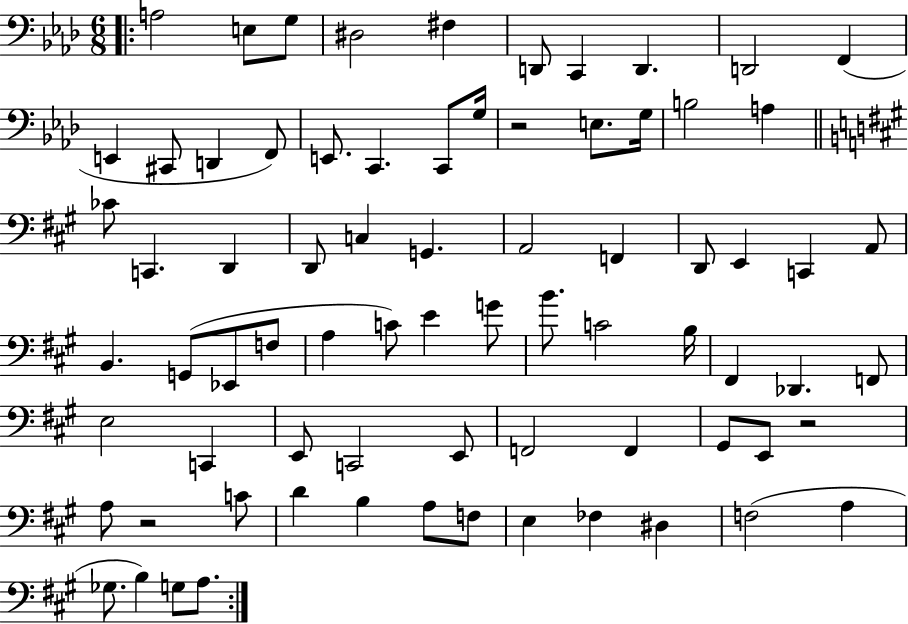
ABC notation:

X:1
T:
M:6/8
L:1/8
K:Ab clef=bass
|: =A,4 =E, G, | ^D,4 ^F,2 | =D,, C,,2 =D,,3 | =D,,4 (F,,2 |
=E,,2 ^C,, =D,,2 F,,) | =E,,3/2 C,,3 C,, G,/2 | z4 =E,3/2 G,/2 | =B,4 =A,2 ||
K:A clef=bass
_C =C,,3 D,,2 | D,, =C,2 =G,,3 | A,,4 =F,,2 | D,, E,,2 =C,,2 A,, |
B,,3 (=G,, _E,, =F, | A,2 =C) E2 =G | B3/2 =C4 B,/2 | F,,2 _D,,3 =F,, |
E,4 =C,,2 | E,, =C,,4 E,, | =F,,4 =F,,2 | G,, E,, z4 |
A, z4 =C | D2 B,2 A, =F, | E,2 _F,2 ^D,2 | (=F,4 A,2 |
_G,3/2 B,2) =G, A,3/2 :|